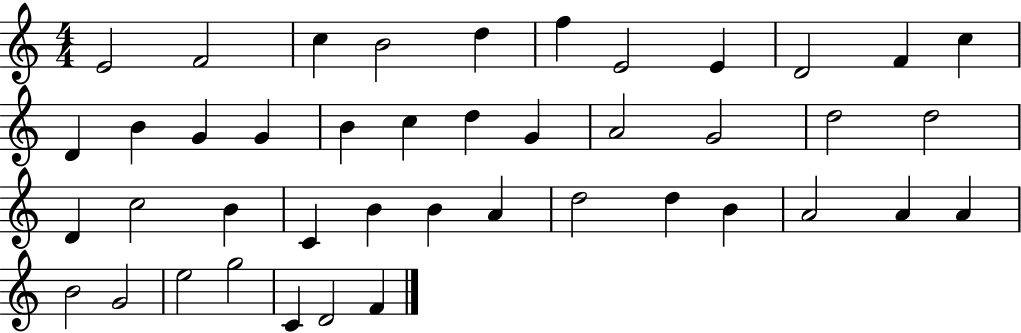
E4/h F4/h C5/q B4/h D5/q F5/q E4/h E4/q D4/h F4/q C5/q D4/q B4/q G4/q G4/q B4/q C5/q D5/q G4/q A4/h G4/h D5/h D5/h D4/q C5/h B4/q C4/q B4/q B4/q A4/q D5/h D5/q B4/q A4/h A4/q A4/q B4/h G4/h E5/h G5/h C4/q D4/h F4/q